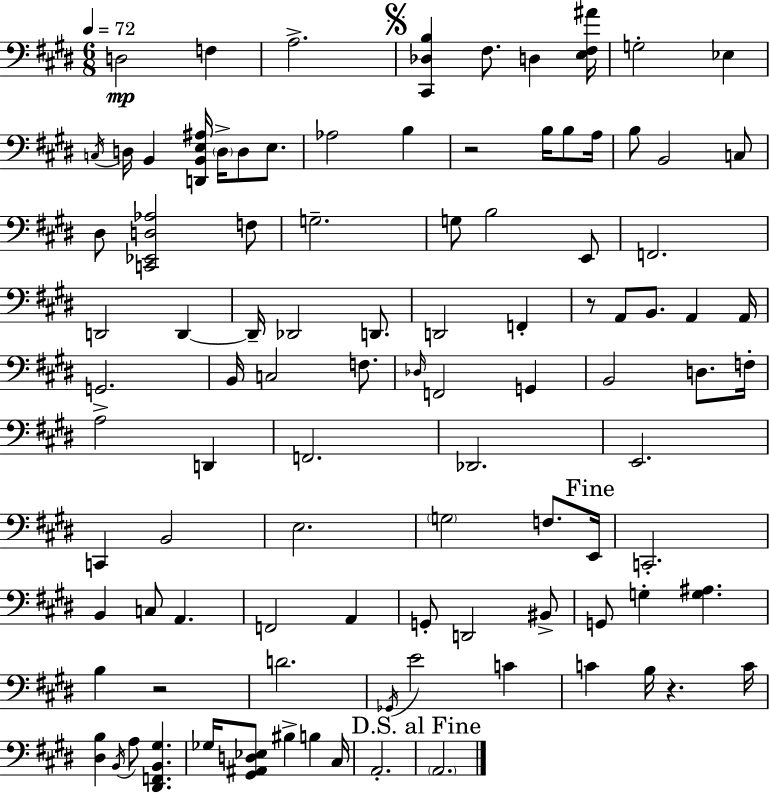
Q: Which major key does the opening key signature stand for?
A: E major